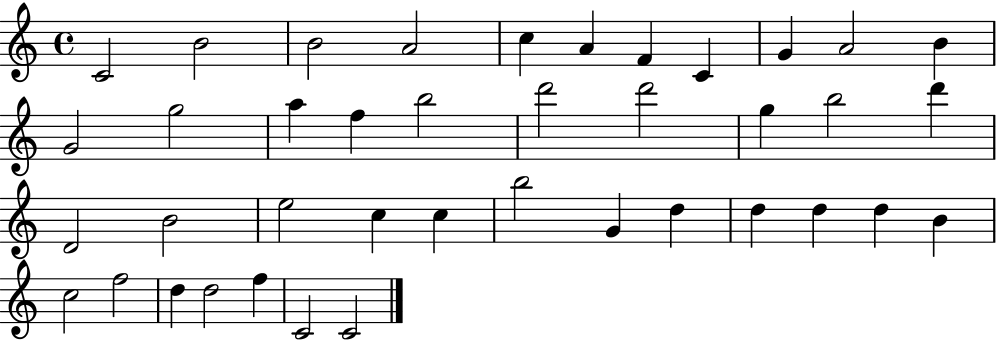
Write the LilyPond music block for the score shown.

{
  \clef treble
  \time 4/4
  \defaultTimeSignature
  \key c \major
  c'2 b'2 | b'2 a'2 | c''4 a'4 f'4 c'4 | g'4 a'2 b'4 | \break g'2 g''2 | a''4 f''4 b''2 | d'''2 d'''2 | g''4 b''2 d'''4 | \break d'2 b'2 | e''2 c''4 c''4 | b''2 g'4 d''4 | d''4 d''4 d''4 b'4 | \break c''2 f''2 | d''4 d''2 f''4 | c'2 c'2 | \bar "|."
}